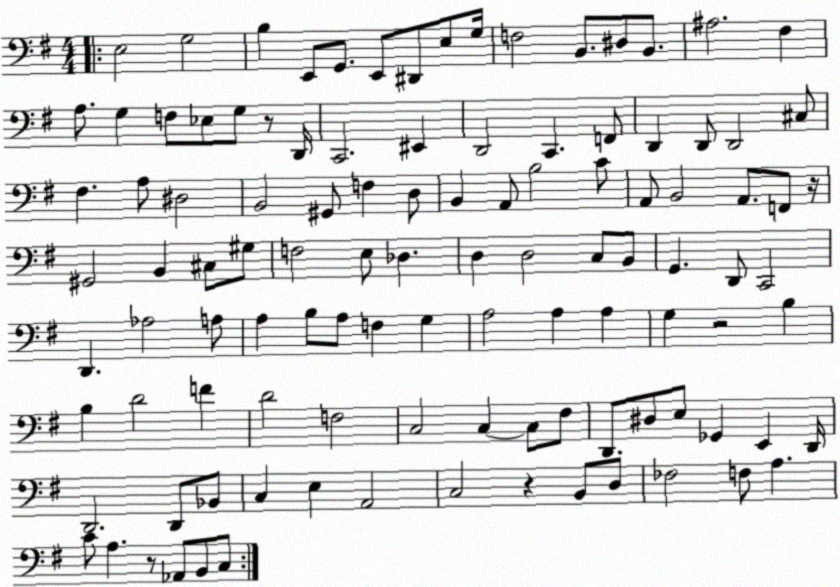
X:1
T:
M:4/4
L:1/8
K:G clef=bass
|: E,4 G,4 | B,2 E,, G,,3/2 E,, ^D,, E, G,/2 | =F,4 B,,3/2 ^D, B,,3/2 | ^A,6 F,2 |
A,3/2 G,2 =F, _E, G, z D,,/2 | C,,6 ^E,,2 | D,,4 C,,3 =F,, | D,,2 D,, D,,4 ^C, |
F,3 A, ^D,4 | B,,4 ^G,, =F,2 D, | B,,2 A,, B,4 C | A,, B,,4 A,,3/2 =F,, z/2 |
^G,,4 B,,2 ^C, ^G, | =F,4 E, _D,3 | D,2 D,4 C, B,, | G,,3 D,, C,,4 |
D,,3 _A,4 =A, | A,2 B, A, =F,2 G,2 | A,4 A,2 A,2 | G,2 z4 B,2 |
B,2 D4 =F2 | D4 =F,4 | C,4 C,2- C, F, | D,,3/2 ^D, E, _G,,2 E,,2 =D,,/2 |
D,,6 D,, _B,, | C,2 E,2 A,,4 | C,4 z2 B,, D, | _F,4 =F, A,3 |
C A,3 z _A,, B,, C, :|